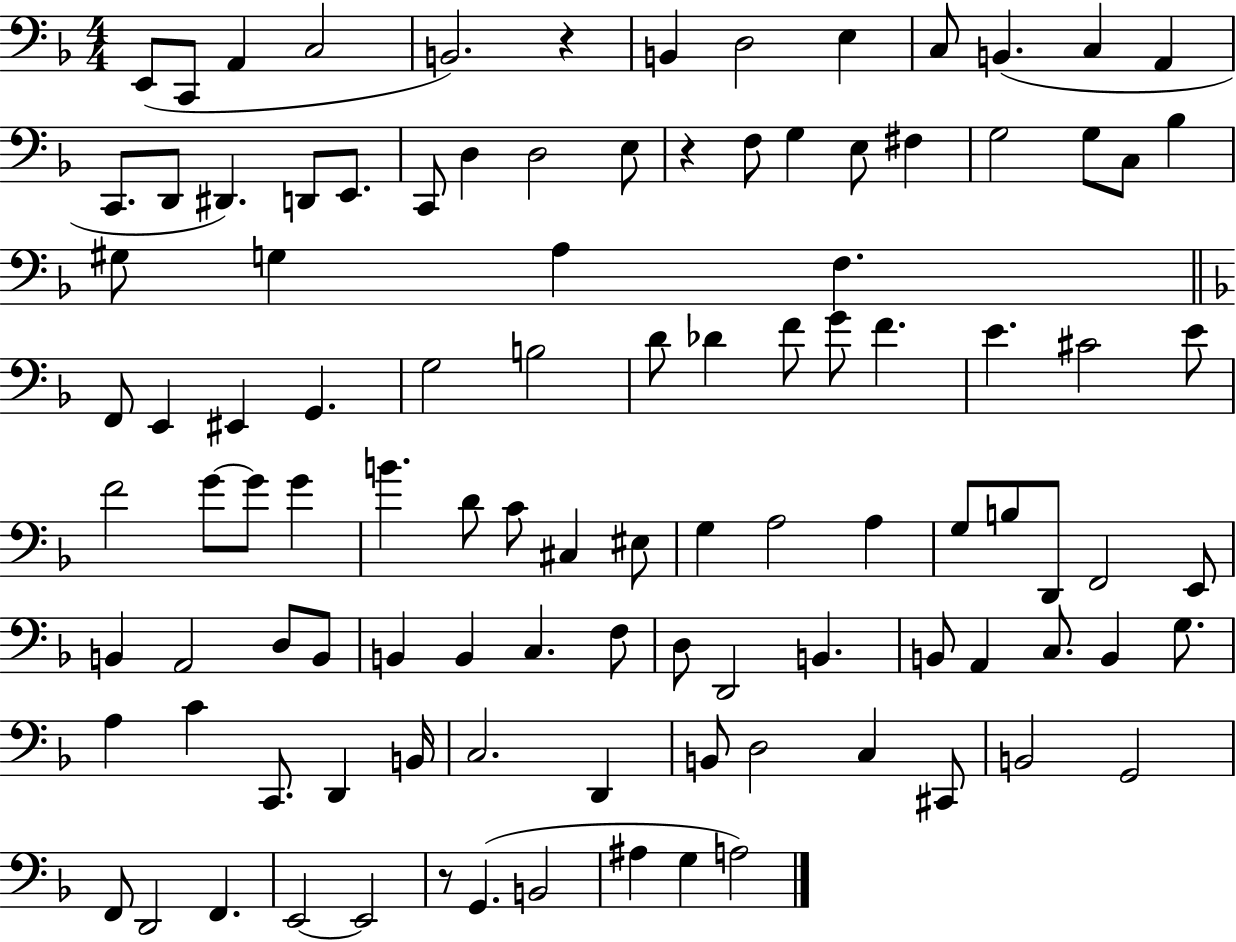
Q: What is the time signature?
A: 4/4